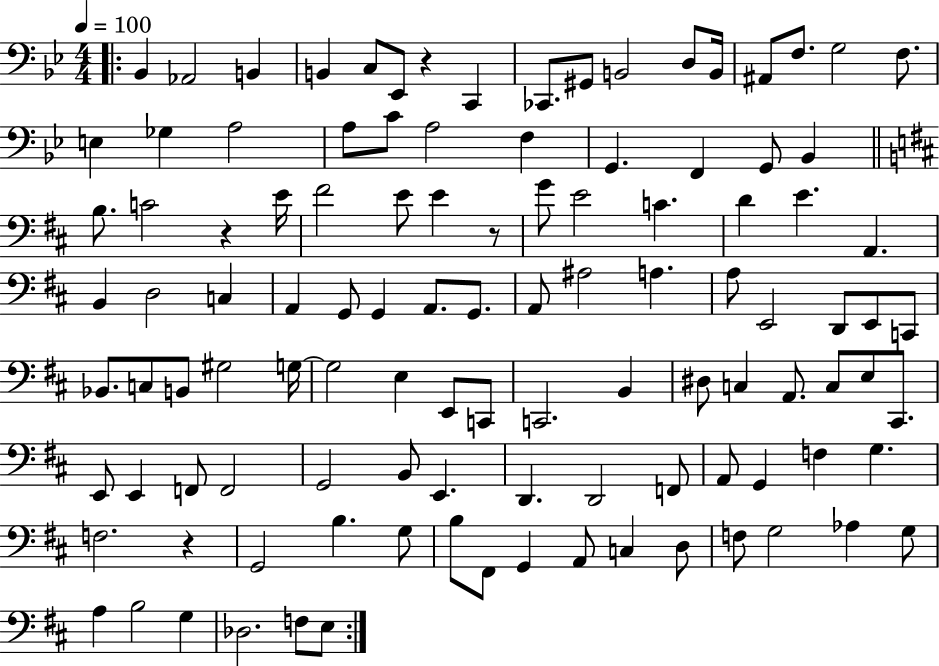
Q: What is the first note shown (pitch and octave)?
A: Bb2